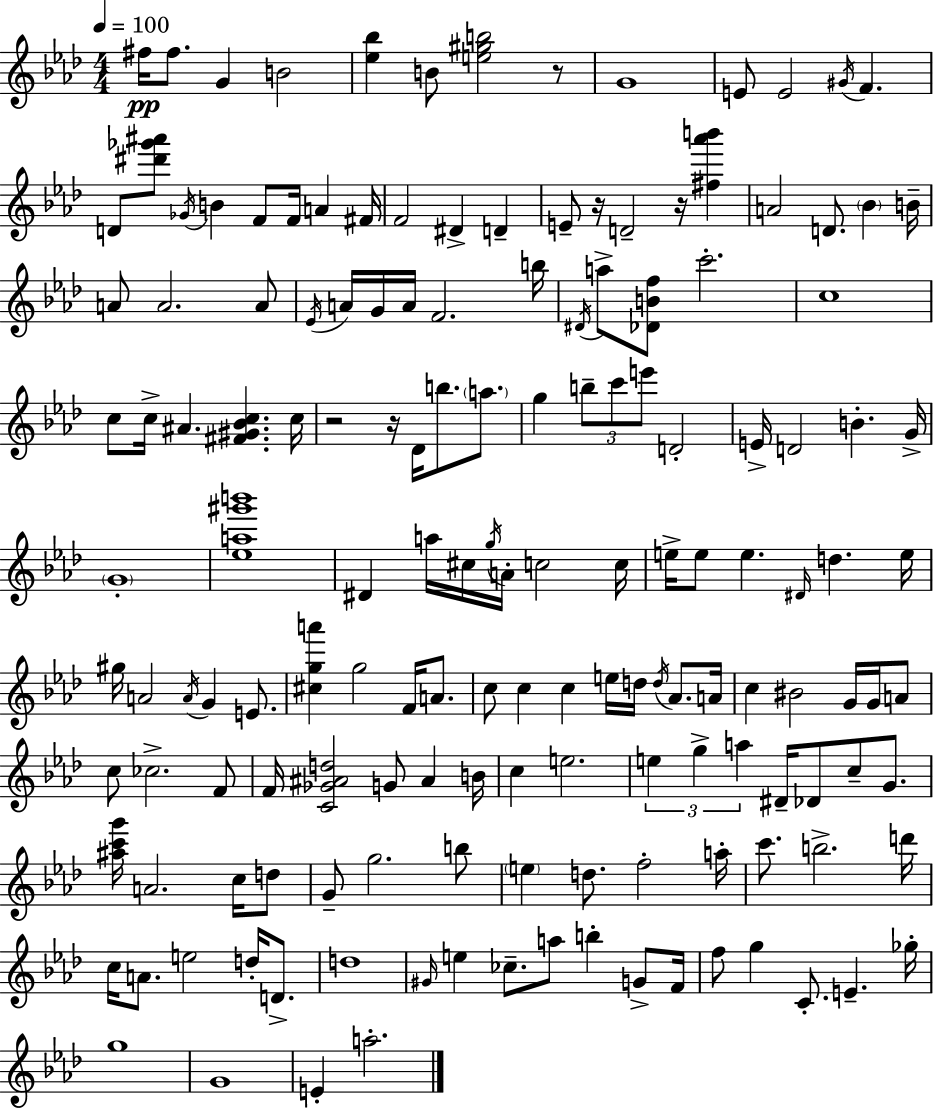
X:1
T:
M:4/4
L:1/8
Q:1/4=100
K:Ab
!pp!^f/2 ^f3/2 G2 =B4 | [eb]2 =B [=e^g=b]4 z | G8 | =E =E4 {/^G/2} F3 |
=D [^d'_g'^a'] {/_G/2} =B2 F F/2 =A2 ^F/2 | F4 !accent!^D2 !tenuto!=D2 | !tenuto!=E z/2 !tenuto!=D4 z/2 [^fa'=b']2 | =A4 =D3/2 B2 !tenuto!=B/2 |
=A =A6 =A | {/E/2} =A/2 G/2 =A/2 F6 =b/2 | {/^D/2} !accent!=a [_D=Bf] .c'6 | c8 |
c !accent!c/2 ^A3 [^F^GBc]3 c/2 | z4 z/2 D/2 =b3/2 =a3/2 | g2 (3!tenuto!=b c' =e' .=D4 | !accent!=E/2 =D4 .=B3 !accent!G/2 |
.G8 | [e=a^g'=b']8 | ^D2 =a/2 ^c/2 {/g/2} .=A/2 =c4 =c/2 | !accent!=e/2 =e =e3 {^D/2} =d3 =e/2 |
^g/2 =A4 {/=A/2} =G2 =E3/2 | [^cg=a']2 g4 F/2 =A3/2 | c c2 c2 =e/2 =d/2 {/=d/2} A3/2 =A/2 | c2 ^B4 G/2 G/2 =A |
c !accent!_c6 F | F/2 [C_G^A=d]4 =G ^A2 =B/2 | c2 =e6 | (3=e2 !accent!g2 =a2 !tenuto!^D/2 _D !tenuto!c G3/2 |
[^ac'g']/2 =A6 c/2 =d | !tenuto!G g6 =b | =e2 =d3/2 .f4 .=a/2 | c'3/2 !accent!=b6 =d'/2 |
c/2 =A3/2 =e4 .=d/2 !accent!=D3/2 | =d8 | {^G/2} =e2 !tenuto!_c3/2 =a .=b2 !accent!=G F/2 | f g2 .C3/2 !tenuto!=E3 ._g/2 |
g8 | G8 | .=E2 .=a6 |]